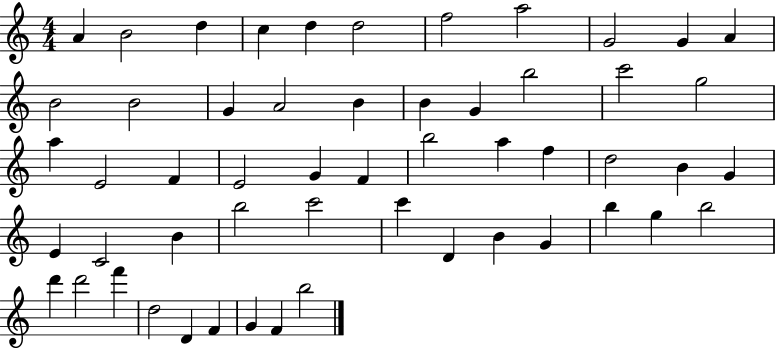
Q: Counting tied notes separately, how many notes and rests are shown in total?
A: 54